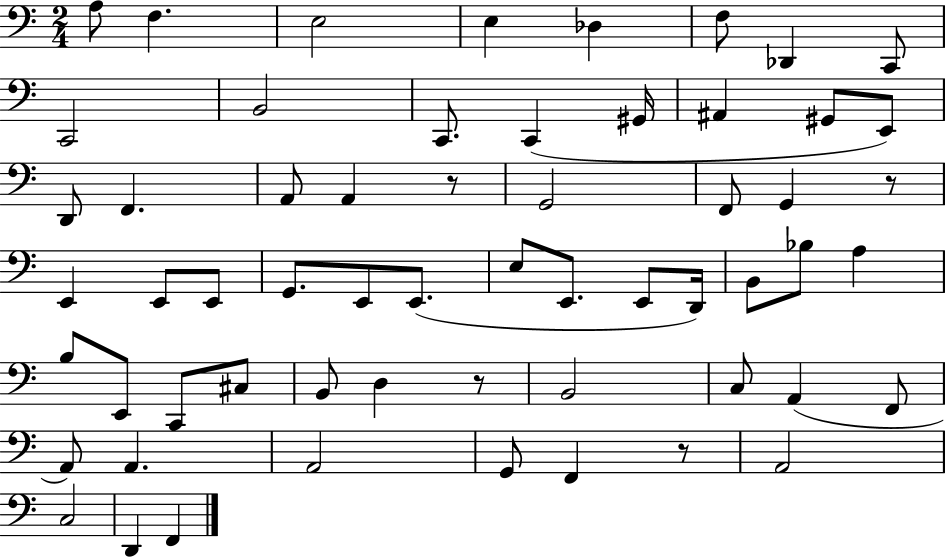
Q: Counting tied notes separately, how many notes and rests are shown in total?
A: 59